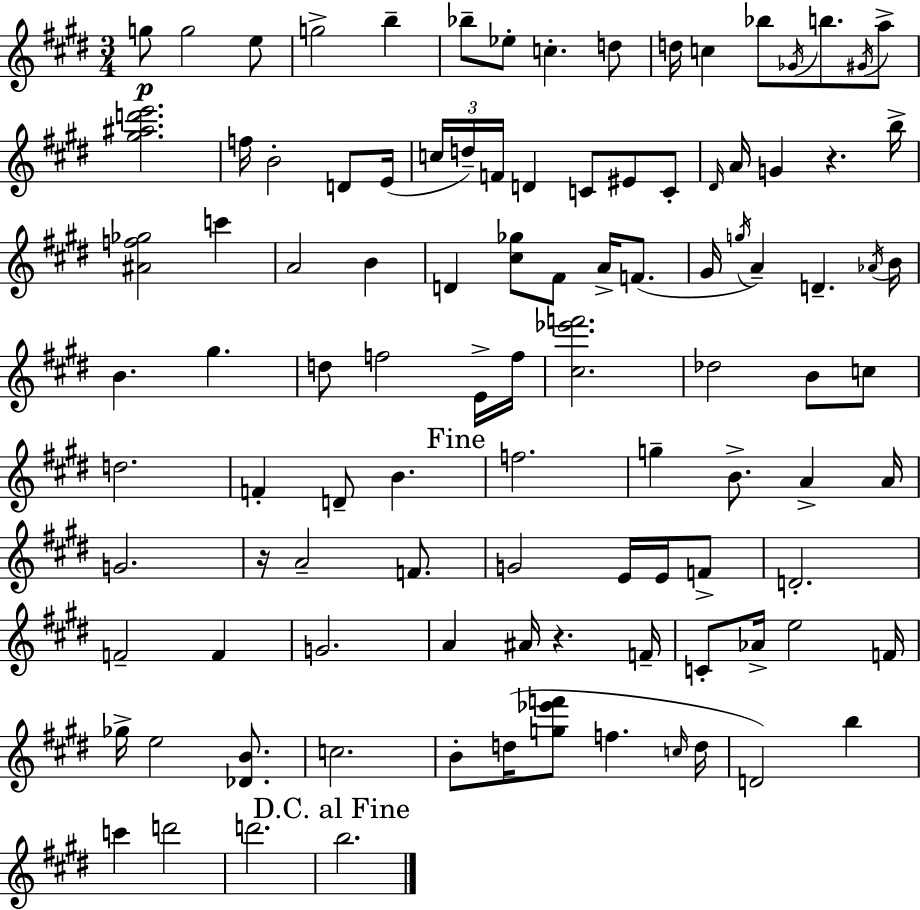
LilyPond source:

{
  \clef treble
  \numericTimeSignature
  \time 3/4
  \key e \major
  g''8\p g''2 e''8 | g''2-> b''4-- | bes''8-- ees''8-. c''4.-. d''8 | d''16 c''4 bes''8 \acciaccatura { ges'16 } b''8. \acciaccatura { gis'16 } a''8-> | \break <gis'' ais'' d''' e'''>2. | f''16 b'2-. d'8 e'16( | \tuplet 3/2 { c''16 d''16--) f'16 } d'4 c'8 eis'8 c'8-. | \grace { dis'16 } a'16 g'4 r4. b''16-> | \break <ais' f'' ges''>2 c'''4 | a'2 b'4 | d'4 <cis'' ges''>8 fis'8 a'16-> f'8.( | gis'16 \acciaccatura { g''16 }) a'4-- d'4.-- \acciaccatura { aes'16 } b'16 | \break b'4. gis''4. | d''8 f''2 e'16-> f''16 | <cis'' ees''' f'''>2. | des''2 b'8 c''8 | \break d''2. | f'4-. d'8-- b'4. | \once \override Score.RehearsalMark.break-visibility = #begin-of-line-invisible \once \override Score.RehearsalMark.self-alignment-X = #RIGHT \mark "Fine" f''2. | g''4-- b'8.-> a'4-> a'16 | \break g'2. | r16 a'2-- f'8. | g'2 e'16 e'16 f'8-> | d'2.-. | \break f'2-- f'4 | g'2. | a'4 ais'16 r4. f'16-- | c'8-. aes'16-> e''2 f'16 | \break ges''16-> e''2 <des' b'>8. | c''2. | b'8-. d''16( <g'' ees''' f'''>8 f''4. \grace { c''16 } d''16 | d'2) b''4 | \break c'''4 d'''2 | d'''2. | b''2. | \once \override Score.RehearsalMark.break-visibility = #begin-of-line-invisible \once \override Score.RehearsalMark.self-alignment-X = #RIGHT \mark "D.C. al Fine" \bar "|."
}